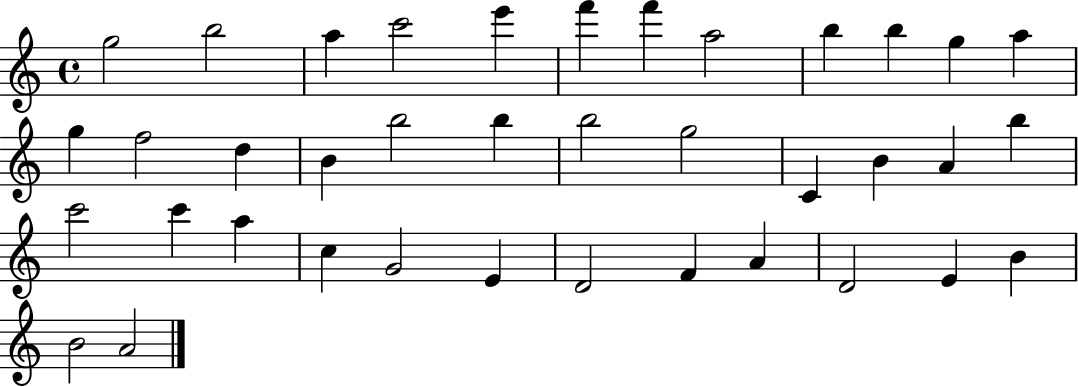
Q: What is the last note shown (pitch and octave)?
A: A4